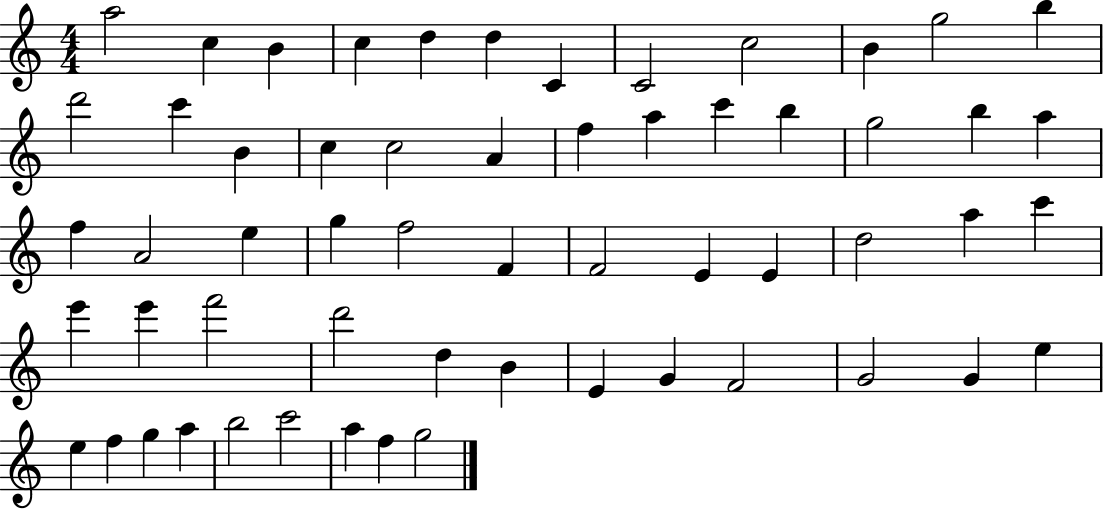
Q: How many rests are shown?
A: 0